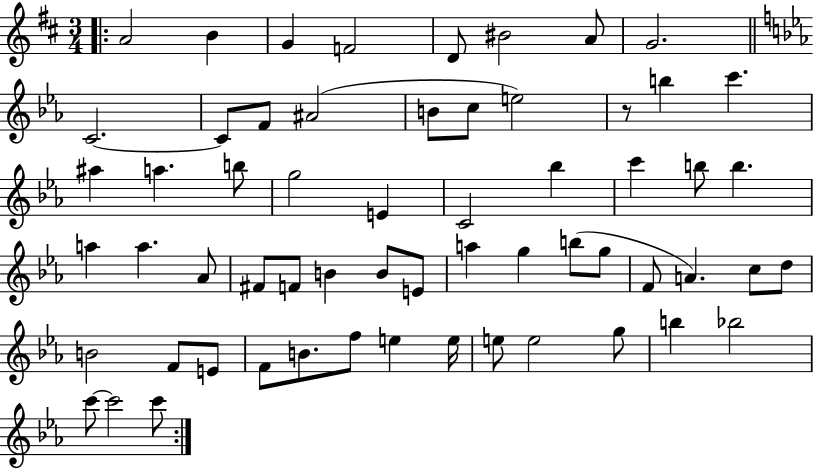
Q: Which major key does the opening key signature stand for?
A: D major